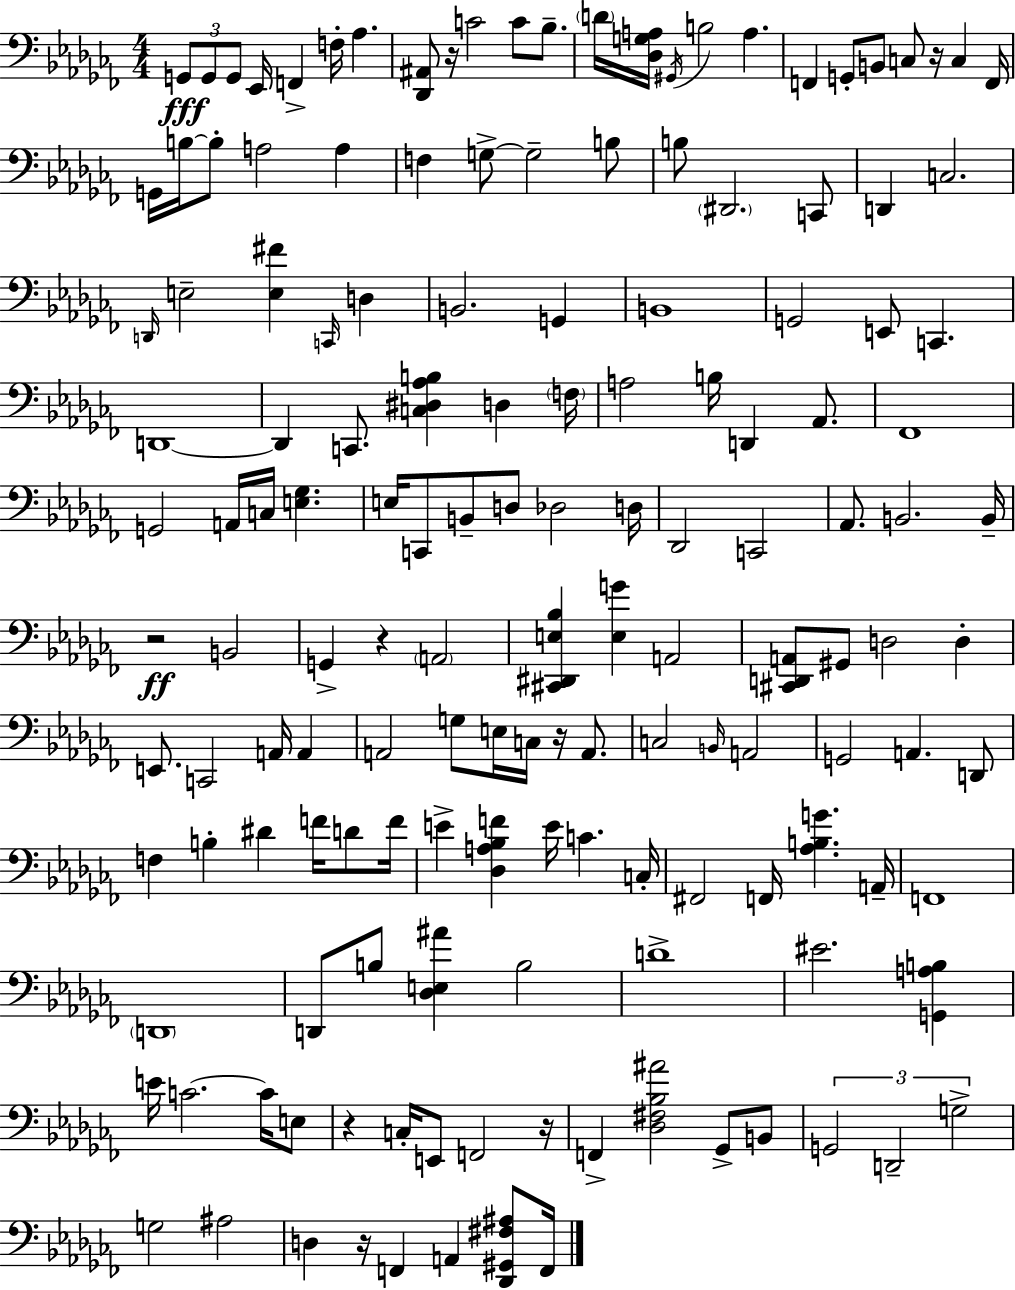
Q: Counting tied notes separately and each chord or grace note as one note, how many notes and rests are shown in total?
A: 151